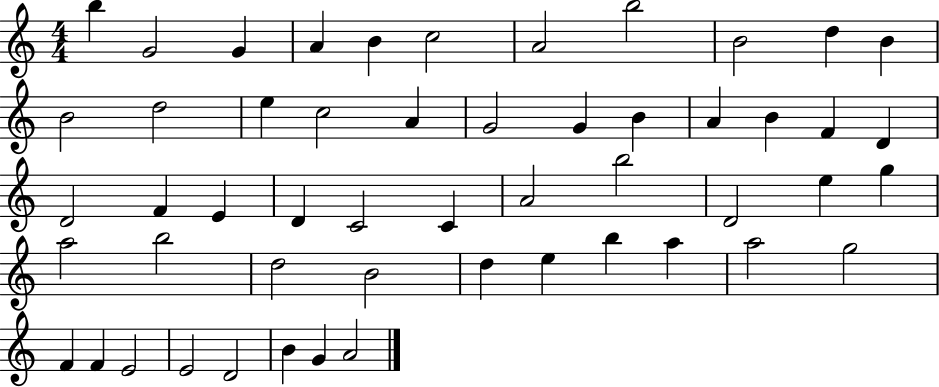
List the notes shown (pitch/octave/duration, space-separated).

B5/q G4/h G4/q A4/q B4/q C5/h A4/h B5/h B4/h D5/q B4/q B4/h D5/h E5/q C5/h A4/q G4/h G4/q B4/q A4/q B4/q F4/q D4/q D4/h F4/q E4/q D4/q C4/h C4/q A4/h B5/h D4/h E5/q G5/q A5/h B5/h D5/h B4/h D5/q E5/q B5/q A5/q A5/h G5/h F4/q F4/q E4/h E4/h D4/h B4/q G4/q A4/h